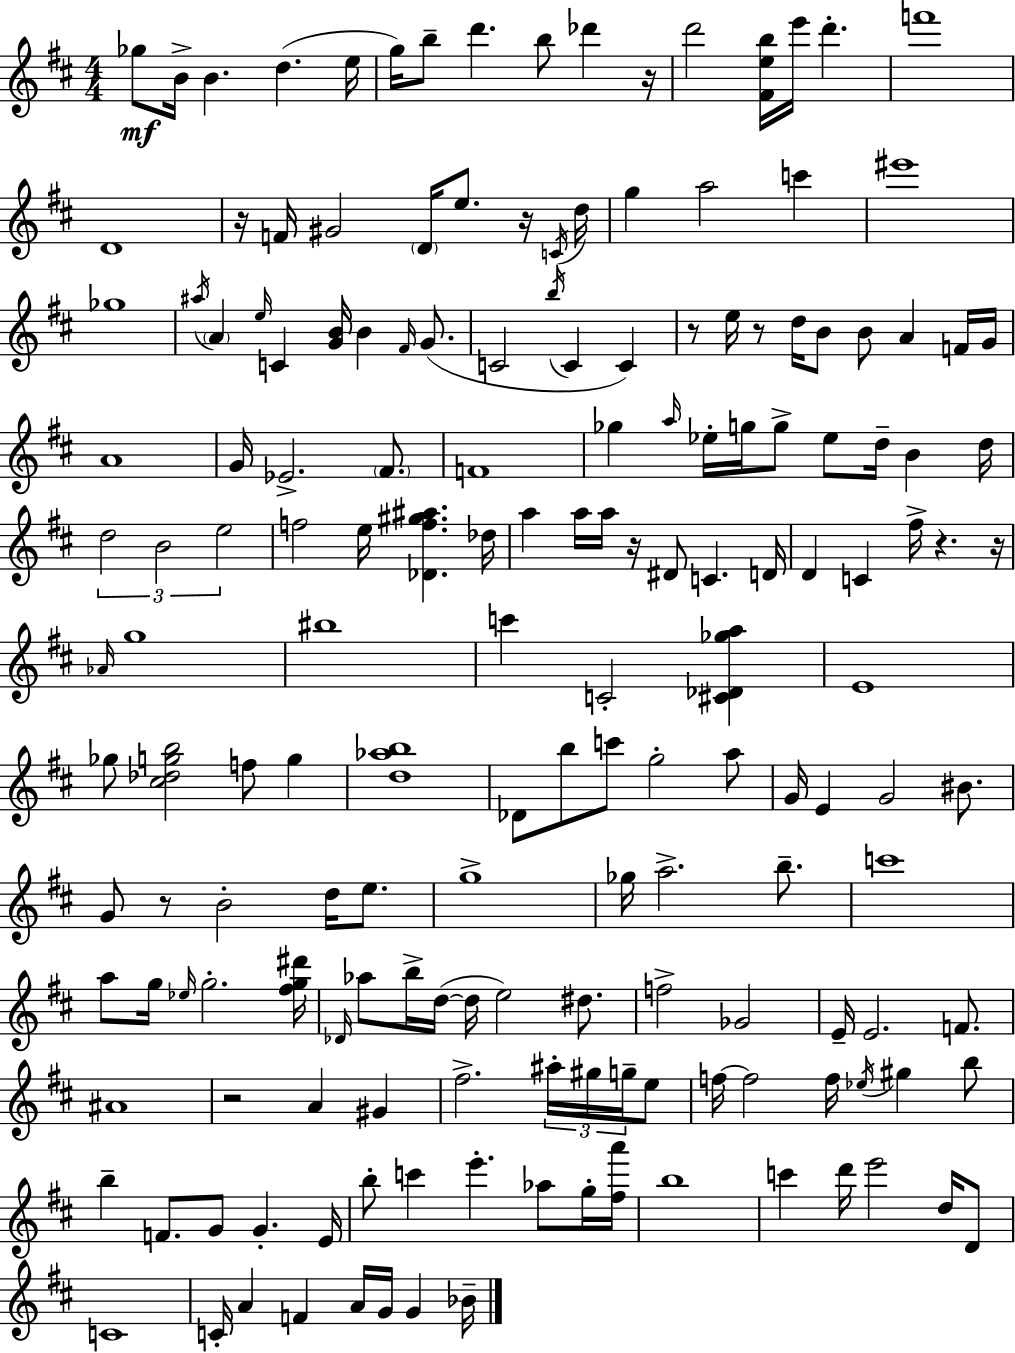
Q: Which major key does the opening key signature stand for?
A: D major